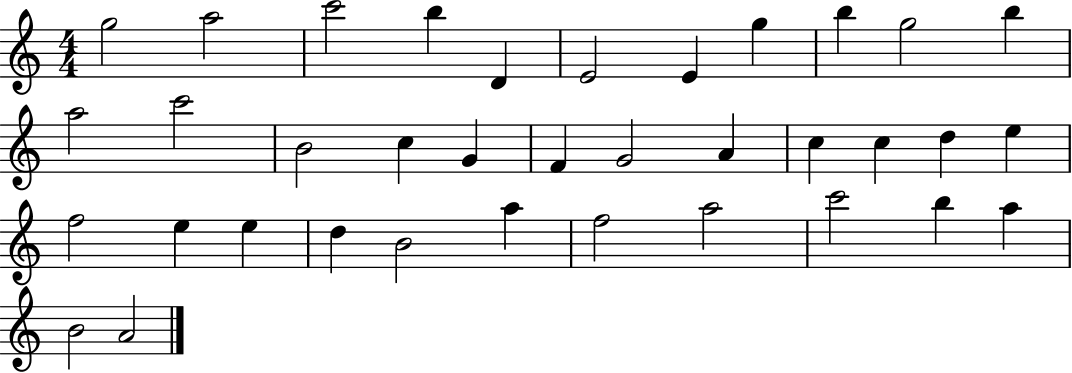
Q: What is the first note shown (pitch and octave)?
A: G5